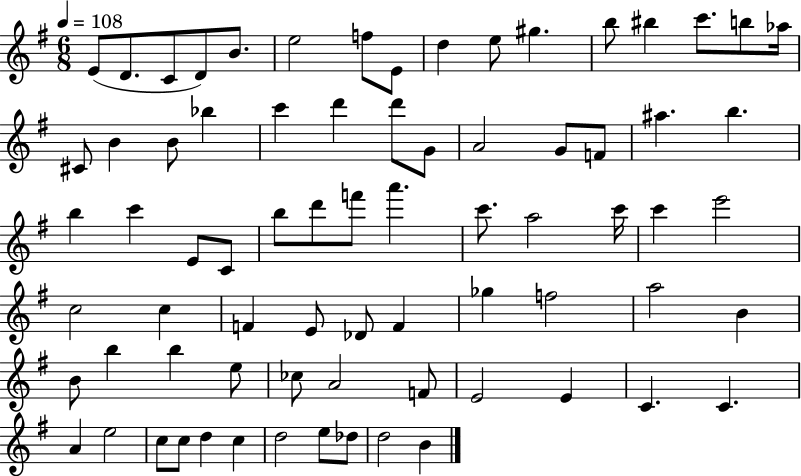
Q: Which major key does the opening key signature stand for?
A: G major